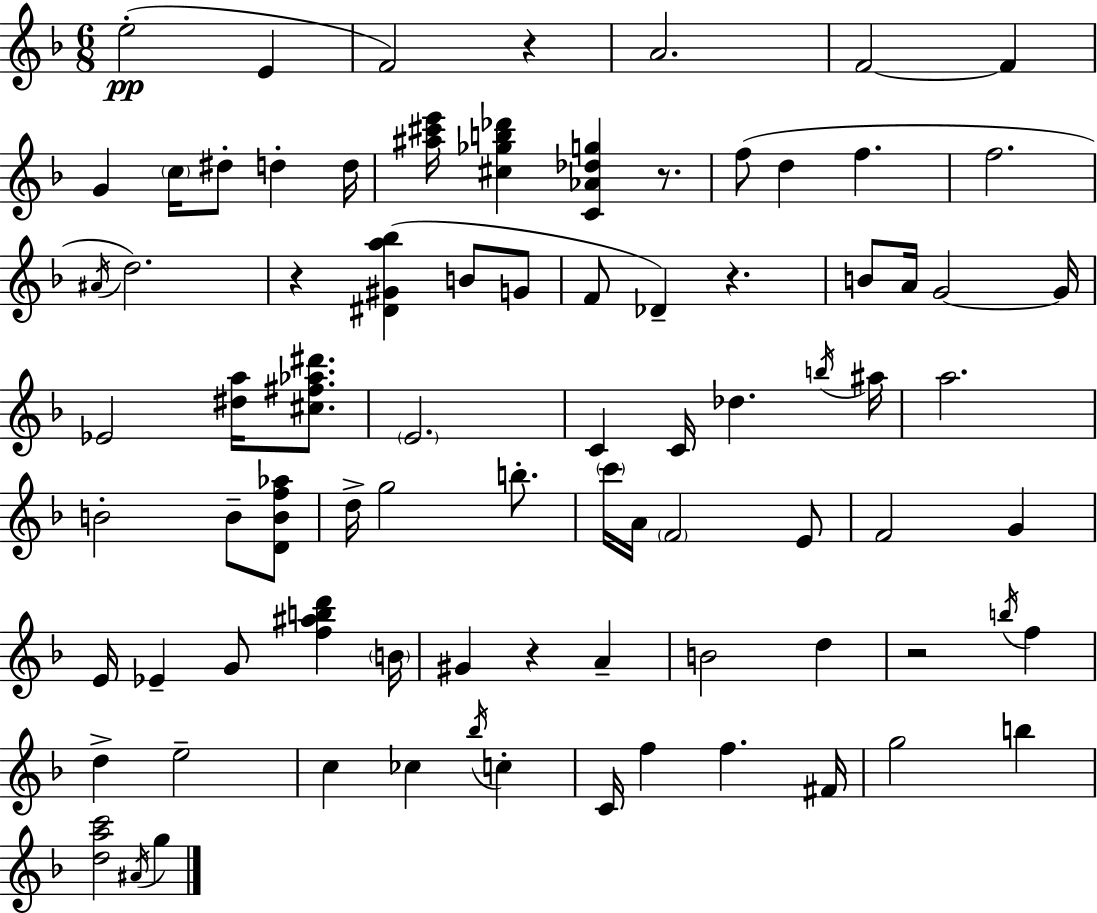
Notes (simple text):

E5/h E4/q F4/h R/q A4/h. F4/h F4/q G4/q C5/s D#5/e D5/q D5/s [A#5,C#6,E6]/s [C#5,Gb5,B5,Db6]/q [C4,Ab4,Db5,G5]/q R/e. F5/e D5/q F5/q. F5/h. {A#4/s} D5/h. R/q [D#4,G#4,A5,Bb5]/q B4/e G4/e F4/e Db4/q R/q. B4/e A4/s G4/h G4/s Eb4/h [D#5,A5]/s [C#5,F#5,Ab5,D#6]/e. E4/h. C4/q C4/s Db5/q. {B5/s} A#5/s A5/h. B4/h B4/e [D4,B4,F5,Ab5]/e D5/s G5/h B5/e. C6/s A4/s F4/h E4/e F4/h G4/q E4/s Eb4/q G4/e [F5,A#5,B5,D6]/q B4/s G#4/q R/q A4/q B4/h D5/q R/h {B5/s} F5/q D5/q E5/h C5/q Cb5/q {Bb5/s} C5/q C4/s F5/q F5/q. F#4/s G5/h B5/q [D5,A5,C6]/h {A#4/s} G5/q